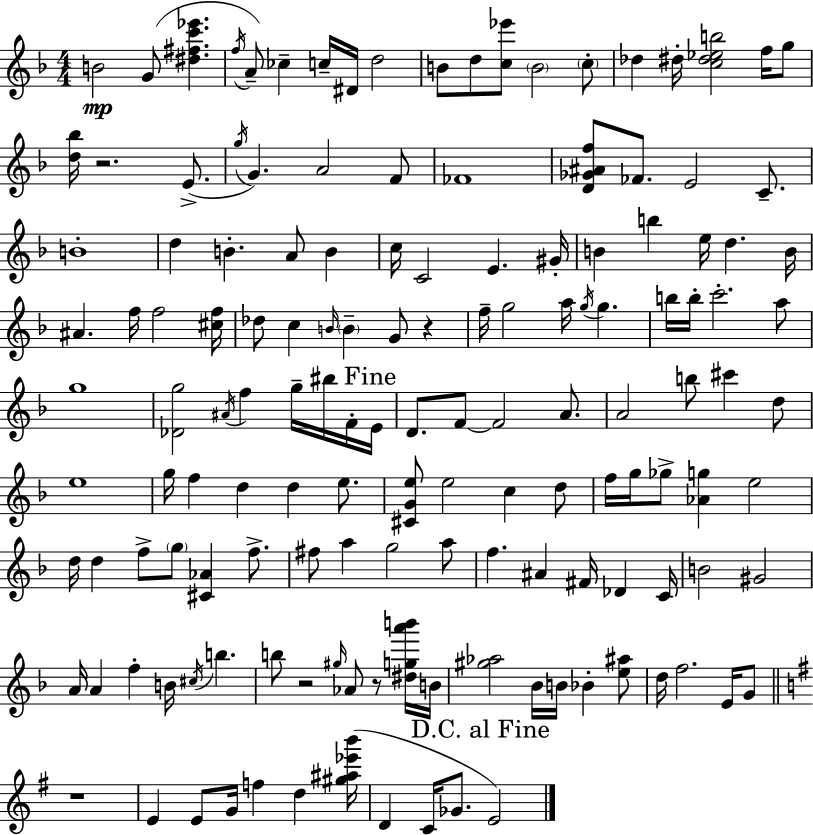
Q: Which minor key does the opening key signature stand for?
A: D minor